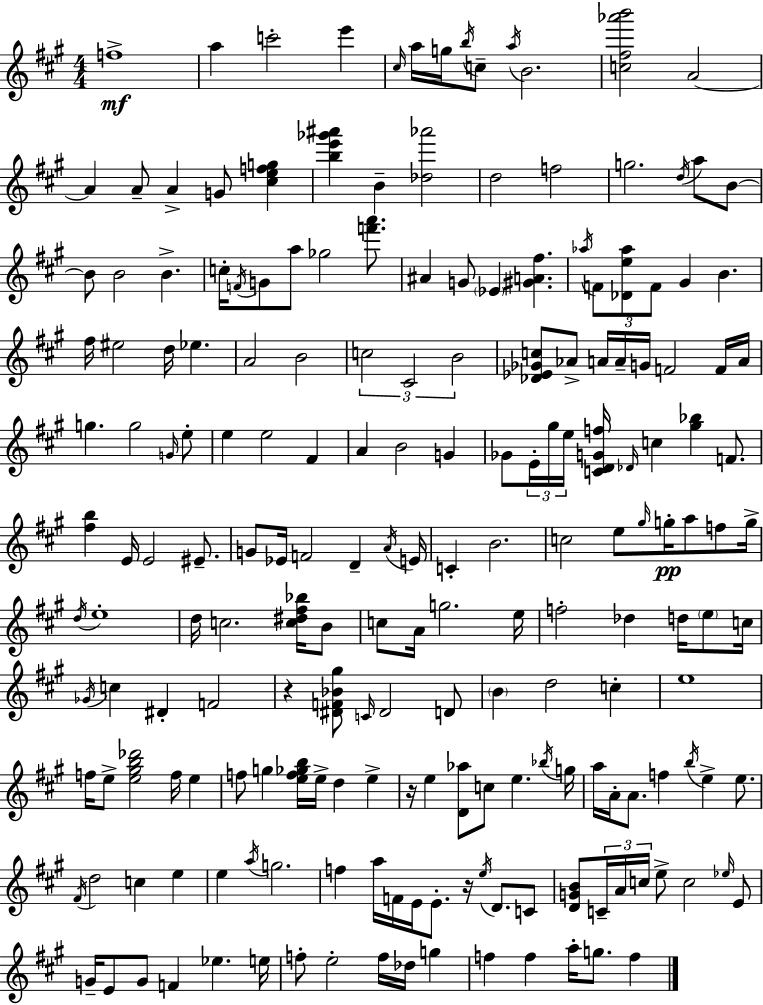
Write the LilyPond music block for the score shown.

{
  \clef treble
  \numericTimeSignature
  \time 4/4
  \key a \major
  f''1->\mf | a''4 c'''2-. e'''4 | \grace { cis''16 } a''16 g''16 \acciaccatura { b''16 } c''8-- \acciaccatura { a''16 } b'2. | <c'' fis'' aes''' b'''>2 a'2~ | \break a'4 a'8-- a'4-> g'8 <cis'' e'' f'' g''>4 | <b'' e''' ges''' ais'''>4 b'4-- <des'' aes'''>2 | d''2 f''2 | g''2. \acciaccatura { d''16 } a''8 b'8~ | \break b'8 b'2 b'4.-> | c''16-. \acciaccatura { f'16 } g'8 a''8 ges''2 <f''' a'''>8. | ais'4 g'8 \parenthesize ees'4 <gis' a' fis''>4. | \acciaccatura { aes''16 } f'8 <des' e'' aes''>8 f'8 gis'4 b'4. | \break fis''16 eis''2 d''16 ees''4. | a'2 b'2 | \tuplet 3/2 { c''2 cis'2 b'2 } | <des' ees' ges' c''>8 aes'8-> \tuplet 3/2 { a'16 a'16-- g'16 } f'2 f'16 a'16 | \break g''4. g''2 \grace { g'16 } e''8-. | e''4 e''2 fis'4 | a'4 b'2 g'4 | ges'8 \tuplet 3/2 { e'16-. gis''16 e''16 } <c' d' g' f''>16 \grace { des'16 } c''4 <gis'' bes''>4 f'8. | \break <fis'' b''>4 e'16 e'2 eis'8.-- | g'8 ees'16 f'2 d'4-- \acciaccatura { a'16 } e'16 | c'4-. b'2. | c''2 e''8 \grace { gis''16 } g''16-.\pp a''8 f''8 g''16-> | \break \acciaccatura { d''16 } e''1-. | d''16 c''2. <c'' dis'' fis'' bes''>16 b'8 | c''8 a'16 g''2. e''16 | f''2-. des''4 d''16 \parenthesize e''8 c''16 | \break \acciaccatura { ges'16 } c''4 dis'4-. f'2 | r4 <dis' f' bes' gis''>8 \grace { c'16 } dis'2 d'8 | \parenthesize b'4 d''2 c''4-. | e''1 | \break f''16 e''8-> <e'' gis'' b'' des'''>2 f''16 e''4 | f''8 g''4 <e'' f'' ges'' b''>16 e''16-> d''4 e''4-> | r16 e''4 <d' aes''>8 c''8 e''4. \acciaccatura { bes''16 } g''16 | a''16 a'16-. a'8. f''4 \acciaccatura { b''16 } e''4-> e''8. | \break \acciaccatura { fis'16 } d''2 c''4 e''4 | e''4 \acciaccatura { a''16 } g''2. | f''4 a''16 f'16 e'16 e'8.-. r16 \acciaccatura { e''16 } d'8. c'8 | <d' g' b'>8 \tuplet 3/2 { c'16-- a'16 c''16 } e''8-> c''2 \grace { ees''16 } e'8 | \break g'16-- e'8 g'8 f'4 ees''4. e''16 | f''8-. e''2-. f''16 des''16 g''4 | f''4 f''4 a''16-. g''8. f''4 | \bar "|."
}